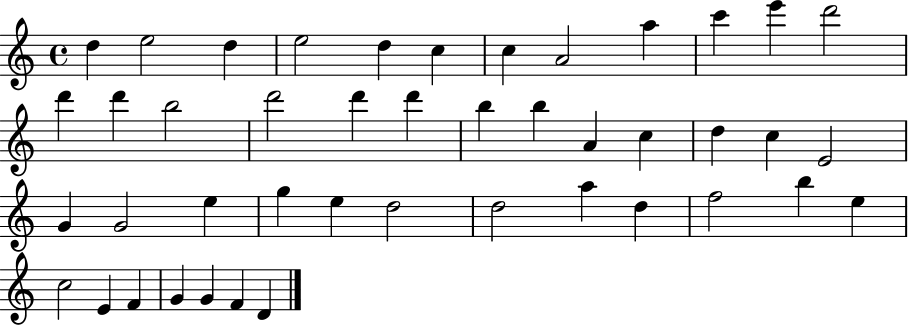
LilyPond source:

{
  \clef treble
  \time 4/4
  \defaultTimeSignature
  \key c \major
  d''4 e''2 d''4 | e''2 d''4 c''4 | c''4 a'2 a''4 | c'''4 e'''4 d'''2 | \break d'''4 d'''4 b''2 | d'''2 d'''4 d'''4 | b''4 b''4 a'4 c''4 | d''4 c''4 e'2 | \break g'4 g'2 e''4 | g''4 e''4 d''2 | d''2 a''4 d''4 | f''2 b''4 e''4 | \break c''2 e'4 f'4 | g'4 g'4 f'4 d'4 | \bar "|."
}